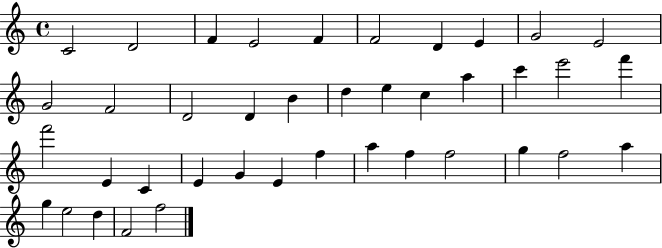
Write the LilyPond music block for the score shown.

{
  \clef treble
  \time 4/4
  \defaultTimeSignature
  \key c \major
  c'2 d'2 | f'4 e'2 f'4 | f'2 d'4 e'4 | g'2 e'2 | \break g'2 f'2 | d'2 d'4 b'4 | d''4 e''4 c''4 a''4 | c'''4 e'''2 f'''4 | \break f'''2 e'4 c'4 | e'4 g'4 e'4 f''4 | a''4 f''4 f''2 | g''4 f''2 a''4 | \break g''4 e''2 d''4 | f'2 f''2 | \bar "|."
}